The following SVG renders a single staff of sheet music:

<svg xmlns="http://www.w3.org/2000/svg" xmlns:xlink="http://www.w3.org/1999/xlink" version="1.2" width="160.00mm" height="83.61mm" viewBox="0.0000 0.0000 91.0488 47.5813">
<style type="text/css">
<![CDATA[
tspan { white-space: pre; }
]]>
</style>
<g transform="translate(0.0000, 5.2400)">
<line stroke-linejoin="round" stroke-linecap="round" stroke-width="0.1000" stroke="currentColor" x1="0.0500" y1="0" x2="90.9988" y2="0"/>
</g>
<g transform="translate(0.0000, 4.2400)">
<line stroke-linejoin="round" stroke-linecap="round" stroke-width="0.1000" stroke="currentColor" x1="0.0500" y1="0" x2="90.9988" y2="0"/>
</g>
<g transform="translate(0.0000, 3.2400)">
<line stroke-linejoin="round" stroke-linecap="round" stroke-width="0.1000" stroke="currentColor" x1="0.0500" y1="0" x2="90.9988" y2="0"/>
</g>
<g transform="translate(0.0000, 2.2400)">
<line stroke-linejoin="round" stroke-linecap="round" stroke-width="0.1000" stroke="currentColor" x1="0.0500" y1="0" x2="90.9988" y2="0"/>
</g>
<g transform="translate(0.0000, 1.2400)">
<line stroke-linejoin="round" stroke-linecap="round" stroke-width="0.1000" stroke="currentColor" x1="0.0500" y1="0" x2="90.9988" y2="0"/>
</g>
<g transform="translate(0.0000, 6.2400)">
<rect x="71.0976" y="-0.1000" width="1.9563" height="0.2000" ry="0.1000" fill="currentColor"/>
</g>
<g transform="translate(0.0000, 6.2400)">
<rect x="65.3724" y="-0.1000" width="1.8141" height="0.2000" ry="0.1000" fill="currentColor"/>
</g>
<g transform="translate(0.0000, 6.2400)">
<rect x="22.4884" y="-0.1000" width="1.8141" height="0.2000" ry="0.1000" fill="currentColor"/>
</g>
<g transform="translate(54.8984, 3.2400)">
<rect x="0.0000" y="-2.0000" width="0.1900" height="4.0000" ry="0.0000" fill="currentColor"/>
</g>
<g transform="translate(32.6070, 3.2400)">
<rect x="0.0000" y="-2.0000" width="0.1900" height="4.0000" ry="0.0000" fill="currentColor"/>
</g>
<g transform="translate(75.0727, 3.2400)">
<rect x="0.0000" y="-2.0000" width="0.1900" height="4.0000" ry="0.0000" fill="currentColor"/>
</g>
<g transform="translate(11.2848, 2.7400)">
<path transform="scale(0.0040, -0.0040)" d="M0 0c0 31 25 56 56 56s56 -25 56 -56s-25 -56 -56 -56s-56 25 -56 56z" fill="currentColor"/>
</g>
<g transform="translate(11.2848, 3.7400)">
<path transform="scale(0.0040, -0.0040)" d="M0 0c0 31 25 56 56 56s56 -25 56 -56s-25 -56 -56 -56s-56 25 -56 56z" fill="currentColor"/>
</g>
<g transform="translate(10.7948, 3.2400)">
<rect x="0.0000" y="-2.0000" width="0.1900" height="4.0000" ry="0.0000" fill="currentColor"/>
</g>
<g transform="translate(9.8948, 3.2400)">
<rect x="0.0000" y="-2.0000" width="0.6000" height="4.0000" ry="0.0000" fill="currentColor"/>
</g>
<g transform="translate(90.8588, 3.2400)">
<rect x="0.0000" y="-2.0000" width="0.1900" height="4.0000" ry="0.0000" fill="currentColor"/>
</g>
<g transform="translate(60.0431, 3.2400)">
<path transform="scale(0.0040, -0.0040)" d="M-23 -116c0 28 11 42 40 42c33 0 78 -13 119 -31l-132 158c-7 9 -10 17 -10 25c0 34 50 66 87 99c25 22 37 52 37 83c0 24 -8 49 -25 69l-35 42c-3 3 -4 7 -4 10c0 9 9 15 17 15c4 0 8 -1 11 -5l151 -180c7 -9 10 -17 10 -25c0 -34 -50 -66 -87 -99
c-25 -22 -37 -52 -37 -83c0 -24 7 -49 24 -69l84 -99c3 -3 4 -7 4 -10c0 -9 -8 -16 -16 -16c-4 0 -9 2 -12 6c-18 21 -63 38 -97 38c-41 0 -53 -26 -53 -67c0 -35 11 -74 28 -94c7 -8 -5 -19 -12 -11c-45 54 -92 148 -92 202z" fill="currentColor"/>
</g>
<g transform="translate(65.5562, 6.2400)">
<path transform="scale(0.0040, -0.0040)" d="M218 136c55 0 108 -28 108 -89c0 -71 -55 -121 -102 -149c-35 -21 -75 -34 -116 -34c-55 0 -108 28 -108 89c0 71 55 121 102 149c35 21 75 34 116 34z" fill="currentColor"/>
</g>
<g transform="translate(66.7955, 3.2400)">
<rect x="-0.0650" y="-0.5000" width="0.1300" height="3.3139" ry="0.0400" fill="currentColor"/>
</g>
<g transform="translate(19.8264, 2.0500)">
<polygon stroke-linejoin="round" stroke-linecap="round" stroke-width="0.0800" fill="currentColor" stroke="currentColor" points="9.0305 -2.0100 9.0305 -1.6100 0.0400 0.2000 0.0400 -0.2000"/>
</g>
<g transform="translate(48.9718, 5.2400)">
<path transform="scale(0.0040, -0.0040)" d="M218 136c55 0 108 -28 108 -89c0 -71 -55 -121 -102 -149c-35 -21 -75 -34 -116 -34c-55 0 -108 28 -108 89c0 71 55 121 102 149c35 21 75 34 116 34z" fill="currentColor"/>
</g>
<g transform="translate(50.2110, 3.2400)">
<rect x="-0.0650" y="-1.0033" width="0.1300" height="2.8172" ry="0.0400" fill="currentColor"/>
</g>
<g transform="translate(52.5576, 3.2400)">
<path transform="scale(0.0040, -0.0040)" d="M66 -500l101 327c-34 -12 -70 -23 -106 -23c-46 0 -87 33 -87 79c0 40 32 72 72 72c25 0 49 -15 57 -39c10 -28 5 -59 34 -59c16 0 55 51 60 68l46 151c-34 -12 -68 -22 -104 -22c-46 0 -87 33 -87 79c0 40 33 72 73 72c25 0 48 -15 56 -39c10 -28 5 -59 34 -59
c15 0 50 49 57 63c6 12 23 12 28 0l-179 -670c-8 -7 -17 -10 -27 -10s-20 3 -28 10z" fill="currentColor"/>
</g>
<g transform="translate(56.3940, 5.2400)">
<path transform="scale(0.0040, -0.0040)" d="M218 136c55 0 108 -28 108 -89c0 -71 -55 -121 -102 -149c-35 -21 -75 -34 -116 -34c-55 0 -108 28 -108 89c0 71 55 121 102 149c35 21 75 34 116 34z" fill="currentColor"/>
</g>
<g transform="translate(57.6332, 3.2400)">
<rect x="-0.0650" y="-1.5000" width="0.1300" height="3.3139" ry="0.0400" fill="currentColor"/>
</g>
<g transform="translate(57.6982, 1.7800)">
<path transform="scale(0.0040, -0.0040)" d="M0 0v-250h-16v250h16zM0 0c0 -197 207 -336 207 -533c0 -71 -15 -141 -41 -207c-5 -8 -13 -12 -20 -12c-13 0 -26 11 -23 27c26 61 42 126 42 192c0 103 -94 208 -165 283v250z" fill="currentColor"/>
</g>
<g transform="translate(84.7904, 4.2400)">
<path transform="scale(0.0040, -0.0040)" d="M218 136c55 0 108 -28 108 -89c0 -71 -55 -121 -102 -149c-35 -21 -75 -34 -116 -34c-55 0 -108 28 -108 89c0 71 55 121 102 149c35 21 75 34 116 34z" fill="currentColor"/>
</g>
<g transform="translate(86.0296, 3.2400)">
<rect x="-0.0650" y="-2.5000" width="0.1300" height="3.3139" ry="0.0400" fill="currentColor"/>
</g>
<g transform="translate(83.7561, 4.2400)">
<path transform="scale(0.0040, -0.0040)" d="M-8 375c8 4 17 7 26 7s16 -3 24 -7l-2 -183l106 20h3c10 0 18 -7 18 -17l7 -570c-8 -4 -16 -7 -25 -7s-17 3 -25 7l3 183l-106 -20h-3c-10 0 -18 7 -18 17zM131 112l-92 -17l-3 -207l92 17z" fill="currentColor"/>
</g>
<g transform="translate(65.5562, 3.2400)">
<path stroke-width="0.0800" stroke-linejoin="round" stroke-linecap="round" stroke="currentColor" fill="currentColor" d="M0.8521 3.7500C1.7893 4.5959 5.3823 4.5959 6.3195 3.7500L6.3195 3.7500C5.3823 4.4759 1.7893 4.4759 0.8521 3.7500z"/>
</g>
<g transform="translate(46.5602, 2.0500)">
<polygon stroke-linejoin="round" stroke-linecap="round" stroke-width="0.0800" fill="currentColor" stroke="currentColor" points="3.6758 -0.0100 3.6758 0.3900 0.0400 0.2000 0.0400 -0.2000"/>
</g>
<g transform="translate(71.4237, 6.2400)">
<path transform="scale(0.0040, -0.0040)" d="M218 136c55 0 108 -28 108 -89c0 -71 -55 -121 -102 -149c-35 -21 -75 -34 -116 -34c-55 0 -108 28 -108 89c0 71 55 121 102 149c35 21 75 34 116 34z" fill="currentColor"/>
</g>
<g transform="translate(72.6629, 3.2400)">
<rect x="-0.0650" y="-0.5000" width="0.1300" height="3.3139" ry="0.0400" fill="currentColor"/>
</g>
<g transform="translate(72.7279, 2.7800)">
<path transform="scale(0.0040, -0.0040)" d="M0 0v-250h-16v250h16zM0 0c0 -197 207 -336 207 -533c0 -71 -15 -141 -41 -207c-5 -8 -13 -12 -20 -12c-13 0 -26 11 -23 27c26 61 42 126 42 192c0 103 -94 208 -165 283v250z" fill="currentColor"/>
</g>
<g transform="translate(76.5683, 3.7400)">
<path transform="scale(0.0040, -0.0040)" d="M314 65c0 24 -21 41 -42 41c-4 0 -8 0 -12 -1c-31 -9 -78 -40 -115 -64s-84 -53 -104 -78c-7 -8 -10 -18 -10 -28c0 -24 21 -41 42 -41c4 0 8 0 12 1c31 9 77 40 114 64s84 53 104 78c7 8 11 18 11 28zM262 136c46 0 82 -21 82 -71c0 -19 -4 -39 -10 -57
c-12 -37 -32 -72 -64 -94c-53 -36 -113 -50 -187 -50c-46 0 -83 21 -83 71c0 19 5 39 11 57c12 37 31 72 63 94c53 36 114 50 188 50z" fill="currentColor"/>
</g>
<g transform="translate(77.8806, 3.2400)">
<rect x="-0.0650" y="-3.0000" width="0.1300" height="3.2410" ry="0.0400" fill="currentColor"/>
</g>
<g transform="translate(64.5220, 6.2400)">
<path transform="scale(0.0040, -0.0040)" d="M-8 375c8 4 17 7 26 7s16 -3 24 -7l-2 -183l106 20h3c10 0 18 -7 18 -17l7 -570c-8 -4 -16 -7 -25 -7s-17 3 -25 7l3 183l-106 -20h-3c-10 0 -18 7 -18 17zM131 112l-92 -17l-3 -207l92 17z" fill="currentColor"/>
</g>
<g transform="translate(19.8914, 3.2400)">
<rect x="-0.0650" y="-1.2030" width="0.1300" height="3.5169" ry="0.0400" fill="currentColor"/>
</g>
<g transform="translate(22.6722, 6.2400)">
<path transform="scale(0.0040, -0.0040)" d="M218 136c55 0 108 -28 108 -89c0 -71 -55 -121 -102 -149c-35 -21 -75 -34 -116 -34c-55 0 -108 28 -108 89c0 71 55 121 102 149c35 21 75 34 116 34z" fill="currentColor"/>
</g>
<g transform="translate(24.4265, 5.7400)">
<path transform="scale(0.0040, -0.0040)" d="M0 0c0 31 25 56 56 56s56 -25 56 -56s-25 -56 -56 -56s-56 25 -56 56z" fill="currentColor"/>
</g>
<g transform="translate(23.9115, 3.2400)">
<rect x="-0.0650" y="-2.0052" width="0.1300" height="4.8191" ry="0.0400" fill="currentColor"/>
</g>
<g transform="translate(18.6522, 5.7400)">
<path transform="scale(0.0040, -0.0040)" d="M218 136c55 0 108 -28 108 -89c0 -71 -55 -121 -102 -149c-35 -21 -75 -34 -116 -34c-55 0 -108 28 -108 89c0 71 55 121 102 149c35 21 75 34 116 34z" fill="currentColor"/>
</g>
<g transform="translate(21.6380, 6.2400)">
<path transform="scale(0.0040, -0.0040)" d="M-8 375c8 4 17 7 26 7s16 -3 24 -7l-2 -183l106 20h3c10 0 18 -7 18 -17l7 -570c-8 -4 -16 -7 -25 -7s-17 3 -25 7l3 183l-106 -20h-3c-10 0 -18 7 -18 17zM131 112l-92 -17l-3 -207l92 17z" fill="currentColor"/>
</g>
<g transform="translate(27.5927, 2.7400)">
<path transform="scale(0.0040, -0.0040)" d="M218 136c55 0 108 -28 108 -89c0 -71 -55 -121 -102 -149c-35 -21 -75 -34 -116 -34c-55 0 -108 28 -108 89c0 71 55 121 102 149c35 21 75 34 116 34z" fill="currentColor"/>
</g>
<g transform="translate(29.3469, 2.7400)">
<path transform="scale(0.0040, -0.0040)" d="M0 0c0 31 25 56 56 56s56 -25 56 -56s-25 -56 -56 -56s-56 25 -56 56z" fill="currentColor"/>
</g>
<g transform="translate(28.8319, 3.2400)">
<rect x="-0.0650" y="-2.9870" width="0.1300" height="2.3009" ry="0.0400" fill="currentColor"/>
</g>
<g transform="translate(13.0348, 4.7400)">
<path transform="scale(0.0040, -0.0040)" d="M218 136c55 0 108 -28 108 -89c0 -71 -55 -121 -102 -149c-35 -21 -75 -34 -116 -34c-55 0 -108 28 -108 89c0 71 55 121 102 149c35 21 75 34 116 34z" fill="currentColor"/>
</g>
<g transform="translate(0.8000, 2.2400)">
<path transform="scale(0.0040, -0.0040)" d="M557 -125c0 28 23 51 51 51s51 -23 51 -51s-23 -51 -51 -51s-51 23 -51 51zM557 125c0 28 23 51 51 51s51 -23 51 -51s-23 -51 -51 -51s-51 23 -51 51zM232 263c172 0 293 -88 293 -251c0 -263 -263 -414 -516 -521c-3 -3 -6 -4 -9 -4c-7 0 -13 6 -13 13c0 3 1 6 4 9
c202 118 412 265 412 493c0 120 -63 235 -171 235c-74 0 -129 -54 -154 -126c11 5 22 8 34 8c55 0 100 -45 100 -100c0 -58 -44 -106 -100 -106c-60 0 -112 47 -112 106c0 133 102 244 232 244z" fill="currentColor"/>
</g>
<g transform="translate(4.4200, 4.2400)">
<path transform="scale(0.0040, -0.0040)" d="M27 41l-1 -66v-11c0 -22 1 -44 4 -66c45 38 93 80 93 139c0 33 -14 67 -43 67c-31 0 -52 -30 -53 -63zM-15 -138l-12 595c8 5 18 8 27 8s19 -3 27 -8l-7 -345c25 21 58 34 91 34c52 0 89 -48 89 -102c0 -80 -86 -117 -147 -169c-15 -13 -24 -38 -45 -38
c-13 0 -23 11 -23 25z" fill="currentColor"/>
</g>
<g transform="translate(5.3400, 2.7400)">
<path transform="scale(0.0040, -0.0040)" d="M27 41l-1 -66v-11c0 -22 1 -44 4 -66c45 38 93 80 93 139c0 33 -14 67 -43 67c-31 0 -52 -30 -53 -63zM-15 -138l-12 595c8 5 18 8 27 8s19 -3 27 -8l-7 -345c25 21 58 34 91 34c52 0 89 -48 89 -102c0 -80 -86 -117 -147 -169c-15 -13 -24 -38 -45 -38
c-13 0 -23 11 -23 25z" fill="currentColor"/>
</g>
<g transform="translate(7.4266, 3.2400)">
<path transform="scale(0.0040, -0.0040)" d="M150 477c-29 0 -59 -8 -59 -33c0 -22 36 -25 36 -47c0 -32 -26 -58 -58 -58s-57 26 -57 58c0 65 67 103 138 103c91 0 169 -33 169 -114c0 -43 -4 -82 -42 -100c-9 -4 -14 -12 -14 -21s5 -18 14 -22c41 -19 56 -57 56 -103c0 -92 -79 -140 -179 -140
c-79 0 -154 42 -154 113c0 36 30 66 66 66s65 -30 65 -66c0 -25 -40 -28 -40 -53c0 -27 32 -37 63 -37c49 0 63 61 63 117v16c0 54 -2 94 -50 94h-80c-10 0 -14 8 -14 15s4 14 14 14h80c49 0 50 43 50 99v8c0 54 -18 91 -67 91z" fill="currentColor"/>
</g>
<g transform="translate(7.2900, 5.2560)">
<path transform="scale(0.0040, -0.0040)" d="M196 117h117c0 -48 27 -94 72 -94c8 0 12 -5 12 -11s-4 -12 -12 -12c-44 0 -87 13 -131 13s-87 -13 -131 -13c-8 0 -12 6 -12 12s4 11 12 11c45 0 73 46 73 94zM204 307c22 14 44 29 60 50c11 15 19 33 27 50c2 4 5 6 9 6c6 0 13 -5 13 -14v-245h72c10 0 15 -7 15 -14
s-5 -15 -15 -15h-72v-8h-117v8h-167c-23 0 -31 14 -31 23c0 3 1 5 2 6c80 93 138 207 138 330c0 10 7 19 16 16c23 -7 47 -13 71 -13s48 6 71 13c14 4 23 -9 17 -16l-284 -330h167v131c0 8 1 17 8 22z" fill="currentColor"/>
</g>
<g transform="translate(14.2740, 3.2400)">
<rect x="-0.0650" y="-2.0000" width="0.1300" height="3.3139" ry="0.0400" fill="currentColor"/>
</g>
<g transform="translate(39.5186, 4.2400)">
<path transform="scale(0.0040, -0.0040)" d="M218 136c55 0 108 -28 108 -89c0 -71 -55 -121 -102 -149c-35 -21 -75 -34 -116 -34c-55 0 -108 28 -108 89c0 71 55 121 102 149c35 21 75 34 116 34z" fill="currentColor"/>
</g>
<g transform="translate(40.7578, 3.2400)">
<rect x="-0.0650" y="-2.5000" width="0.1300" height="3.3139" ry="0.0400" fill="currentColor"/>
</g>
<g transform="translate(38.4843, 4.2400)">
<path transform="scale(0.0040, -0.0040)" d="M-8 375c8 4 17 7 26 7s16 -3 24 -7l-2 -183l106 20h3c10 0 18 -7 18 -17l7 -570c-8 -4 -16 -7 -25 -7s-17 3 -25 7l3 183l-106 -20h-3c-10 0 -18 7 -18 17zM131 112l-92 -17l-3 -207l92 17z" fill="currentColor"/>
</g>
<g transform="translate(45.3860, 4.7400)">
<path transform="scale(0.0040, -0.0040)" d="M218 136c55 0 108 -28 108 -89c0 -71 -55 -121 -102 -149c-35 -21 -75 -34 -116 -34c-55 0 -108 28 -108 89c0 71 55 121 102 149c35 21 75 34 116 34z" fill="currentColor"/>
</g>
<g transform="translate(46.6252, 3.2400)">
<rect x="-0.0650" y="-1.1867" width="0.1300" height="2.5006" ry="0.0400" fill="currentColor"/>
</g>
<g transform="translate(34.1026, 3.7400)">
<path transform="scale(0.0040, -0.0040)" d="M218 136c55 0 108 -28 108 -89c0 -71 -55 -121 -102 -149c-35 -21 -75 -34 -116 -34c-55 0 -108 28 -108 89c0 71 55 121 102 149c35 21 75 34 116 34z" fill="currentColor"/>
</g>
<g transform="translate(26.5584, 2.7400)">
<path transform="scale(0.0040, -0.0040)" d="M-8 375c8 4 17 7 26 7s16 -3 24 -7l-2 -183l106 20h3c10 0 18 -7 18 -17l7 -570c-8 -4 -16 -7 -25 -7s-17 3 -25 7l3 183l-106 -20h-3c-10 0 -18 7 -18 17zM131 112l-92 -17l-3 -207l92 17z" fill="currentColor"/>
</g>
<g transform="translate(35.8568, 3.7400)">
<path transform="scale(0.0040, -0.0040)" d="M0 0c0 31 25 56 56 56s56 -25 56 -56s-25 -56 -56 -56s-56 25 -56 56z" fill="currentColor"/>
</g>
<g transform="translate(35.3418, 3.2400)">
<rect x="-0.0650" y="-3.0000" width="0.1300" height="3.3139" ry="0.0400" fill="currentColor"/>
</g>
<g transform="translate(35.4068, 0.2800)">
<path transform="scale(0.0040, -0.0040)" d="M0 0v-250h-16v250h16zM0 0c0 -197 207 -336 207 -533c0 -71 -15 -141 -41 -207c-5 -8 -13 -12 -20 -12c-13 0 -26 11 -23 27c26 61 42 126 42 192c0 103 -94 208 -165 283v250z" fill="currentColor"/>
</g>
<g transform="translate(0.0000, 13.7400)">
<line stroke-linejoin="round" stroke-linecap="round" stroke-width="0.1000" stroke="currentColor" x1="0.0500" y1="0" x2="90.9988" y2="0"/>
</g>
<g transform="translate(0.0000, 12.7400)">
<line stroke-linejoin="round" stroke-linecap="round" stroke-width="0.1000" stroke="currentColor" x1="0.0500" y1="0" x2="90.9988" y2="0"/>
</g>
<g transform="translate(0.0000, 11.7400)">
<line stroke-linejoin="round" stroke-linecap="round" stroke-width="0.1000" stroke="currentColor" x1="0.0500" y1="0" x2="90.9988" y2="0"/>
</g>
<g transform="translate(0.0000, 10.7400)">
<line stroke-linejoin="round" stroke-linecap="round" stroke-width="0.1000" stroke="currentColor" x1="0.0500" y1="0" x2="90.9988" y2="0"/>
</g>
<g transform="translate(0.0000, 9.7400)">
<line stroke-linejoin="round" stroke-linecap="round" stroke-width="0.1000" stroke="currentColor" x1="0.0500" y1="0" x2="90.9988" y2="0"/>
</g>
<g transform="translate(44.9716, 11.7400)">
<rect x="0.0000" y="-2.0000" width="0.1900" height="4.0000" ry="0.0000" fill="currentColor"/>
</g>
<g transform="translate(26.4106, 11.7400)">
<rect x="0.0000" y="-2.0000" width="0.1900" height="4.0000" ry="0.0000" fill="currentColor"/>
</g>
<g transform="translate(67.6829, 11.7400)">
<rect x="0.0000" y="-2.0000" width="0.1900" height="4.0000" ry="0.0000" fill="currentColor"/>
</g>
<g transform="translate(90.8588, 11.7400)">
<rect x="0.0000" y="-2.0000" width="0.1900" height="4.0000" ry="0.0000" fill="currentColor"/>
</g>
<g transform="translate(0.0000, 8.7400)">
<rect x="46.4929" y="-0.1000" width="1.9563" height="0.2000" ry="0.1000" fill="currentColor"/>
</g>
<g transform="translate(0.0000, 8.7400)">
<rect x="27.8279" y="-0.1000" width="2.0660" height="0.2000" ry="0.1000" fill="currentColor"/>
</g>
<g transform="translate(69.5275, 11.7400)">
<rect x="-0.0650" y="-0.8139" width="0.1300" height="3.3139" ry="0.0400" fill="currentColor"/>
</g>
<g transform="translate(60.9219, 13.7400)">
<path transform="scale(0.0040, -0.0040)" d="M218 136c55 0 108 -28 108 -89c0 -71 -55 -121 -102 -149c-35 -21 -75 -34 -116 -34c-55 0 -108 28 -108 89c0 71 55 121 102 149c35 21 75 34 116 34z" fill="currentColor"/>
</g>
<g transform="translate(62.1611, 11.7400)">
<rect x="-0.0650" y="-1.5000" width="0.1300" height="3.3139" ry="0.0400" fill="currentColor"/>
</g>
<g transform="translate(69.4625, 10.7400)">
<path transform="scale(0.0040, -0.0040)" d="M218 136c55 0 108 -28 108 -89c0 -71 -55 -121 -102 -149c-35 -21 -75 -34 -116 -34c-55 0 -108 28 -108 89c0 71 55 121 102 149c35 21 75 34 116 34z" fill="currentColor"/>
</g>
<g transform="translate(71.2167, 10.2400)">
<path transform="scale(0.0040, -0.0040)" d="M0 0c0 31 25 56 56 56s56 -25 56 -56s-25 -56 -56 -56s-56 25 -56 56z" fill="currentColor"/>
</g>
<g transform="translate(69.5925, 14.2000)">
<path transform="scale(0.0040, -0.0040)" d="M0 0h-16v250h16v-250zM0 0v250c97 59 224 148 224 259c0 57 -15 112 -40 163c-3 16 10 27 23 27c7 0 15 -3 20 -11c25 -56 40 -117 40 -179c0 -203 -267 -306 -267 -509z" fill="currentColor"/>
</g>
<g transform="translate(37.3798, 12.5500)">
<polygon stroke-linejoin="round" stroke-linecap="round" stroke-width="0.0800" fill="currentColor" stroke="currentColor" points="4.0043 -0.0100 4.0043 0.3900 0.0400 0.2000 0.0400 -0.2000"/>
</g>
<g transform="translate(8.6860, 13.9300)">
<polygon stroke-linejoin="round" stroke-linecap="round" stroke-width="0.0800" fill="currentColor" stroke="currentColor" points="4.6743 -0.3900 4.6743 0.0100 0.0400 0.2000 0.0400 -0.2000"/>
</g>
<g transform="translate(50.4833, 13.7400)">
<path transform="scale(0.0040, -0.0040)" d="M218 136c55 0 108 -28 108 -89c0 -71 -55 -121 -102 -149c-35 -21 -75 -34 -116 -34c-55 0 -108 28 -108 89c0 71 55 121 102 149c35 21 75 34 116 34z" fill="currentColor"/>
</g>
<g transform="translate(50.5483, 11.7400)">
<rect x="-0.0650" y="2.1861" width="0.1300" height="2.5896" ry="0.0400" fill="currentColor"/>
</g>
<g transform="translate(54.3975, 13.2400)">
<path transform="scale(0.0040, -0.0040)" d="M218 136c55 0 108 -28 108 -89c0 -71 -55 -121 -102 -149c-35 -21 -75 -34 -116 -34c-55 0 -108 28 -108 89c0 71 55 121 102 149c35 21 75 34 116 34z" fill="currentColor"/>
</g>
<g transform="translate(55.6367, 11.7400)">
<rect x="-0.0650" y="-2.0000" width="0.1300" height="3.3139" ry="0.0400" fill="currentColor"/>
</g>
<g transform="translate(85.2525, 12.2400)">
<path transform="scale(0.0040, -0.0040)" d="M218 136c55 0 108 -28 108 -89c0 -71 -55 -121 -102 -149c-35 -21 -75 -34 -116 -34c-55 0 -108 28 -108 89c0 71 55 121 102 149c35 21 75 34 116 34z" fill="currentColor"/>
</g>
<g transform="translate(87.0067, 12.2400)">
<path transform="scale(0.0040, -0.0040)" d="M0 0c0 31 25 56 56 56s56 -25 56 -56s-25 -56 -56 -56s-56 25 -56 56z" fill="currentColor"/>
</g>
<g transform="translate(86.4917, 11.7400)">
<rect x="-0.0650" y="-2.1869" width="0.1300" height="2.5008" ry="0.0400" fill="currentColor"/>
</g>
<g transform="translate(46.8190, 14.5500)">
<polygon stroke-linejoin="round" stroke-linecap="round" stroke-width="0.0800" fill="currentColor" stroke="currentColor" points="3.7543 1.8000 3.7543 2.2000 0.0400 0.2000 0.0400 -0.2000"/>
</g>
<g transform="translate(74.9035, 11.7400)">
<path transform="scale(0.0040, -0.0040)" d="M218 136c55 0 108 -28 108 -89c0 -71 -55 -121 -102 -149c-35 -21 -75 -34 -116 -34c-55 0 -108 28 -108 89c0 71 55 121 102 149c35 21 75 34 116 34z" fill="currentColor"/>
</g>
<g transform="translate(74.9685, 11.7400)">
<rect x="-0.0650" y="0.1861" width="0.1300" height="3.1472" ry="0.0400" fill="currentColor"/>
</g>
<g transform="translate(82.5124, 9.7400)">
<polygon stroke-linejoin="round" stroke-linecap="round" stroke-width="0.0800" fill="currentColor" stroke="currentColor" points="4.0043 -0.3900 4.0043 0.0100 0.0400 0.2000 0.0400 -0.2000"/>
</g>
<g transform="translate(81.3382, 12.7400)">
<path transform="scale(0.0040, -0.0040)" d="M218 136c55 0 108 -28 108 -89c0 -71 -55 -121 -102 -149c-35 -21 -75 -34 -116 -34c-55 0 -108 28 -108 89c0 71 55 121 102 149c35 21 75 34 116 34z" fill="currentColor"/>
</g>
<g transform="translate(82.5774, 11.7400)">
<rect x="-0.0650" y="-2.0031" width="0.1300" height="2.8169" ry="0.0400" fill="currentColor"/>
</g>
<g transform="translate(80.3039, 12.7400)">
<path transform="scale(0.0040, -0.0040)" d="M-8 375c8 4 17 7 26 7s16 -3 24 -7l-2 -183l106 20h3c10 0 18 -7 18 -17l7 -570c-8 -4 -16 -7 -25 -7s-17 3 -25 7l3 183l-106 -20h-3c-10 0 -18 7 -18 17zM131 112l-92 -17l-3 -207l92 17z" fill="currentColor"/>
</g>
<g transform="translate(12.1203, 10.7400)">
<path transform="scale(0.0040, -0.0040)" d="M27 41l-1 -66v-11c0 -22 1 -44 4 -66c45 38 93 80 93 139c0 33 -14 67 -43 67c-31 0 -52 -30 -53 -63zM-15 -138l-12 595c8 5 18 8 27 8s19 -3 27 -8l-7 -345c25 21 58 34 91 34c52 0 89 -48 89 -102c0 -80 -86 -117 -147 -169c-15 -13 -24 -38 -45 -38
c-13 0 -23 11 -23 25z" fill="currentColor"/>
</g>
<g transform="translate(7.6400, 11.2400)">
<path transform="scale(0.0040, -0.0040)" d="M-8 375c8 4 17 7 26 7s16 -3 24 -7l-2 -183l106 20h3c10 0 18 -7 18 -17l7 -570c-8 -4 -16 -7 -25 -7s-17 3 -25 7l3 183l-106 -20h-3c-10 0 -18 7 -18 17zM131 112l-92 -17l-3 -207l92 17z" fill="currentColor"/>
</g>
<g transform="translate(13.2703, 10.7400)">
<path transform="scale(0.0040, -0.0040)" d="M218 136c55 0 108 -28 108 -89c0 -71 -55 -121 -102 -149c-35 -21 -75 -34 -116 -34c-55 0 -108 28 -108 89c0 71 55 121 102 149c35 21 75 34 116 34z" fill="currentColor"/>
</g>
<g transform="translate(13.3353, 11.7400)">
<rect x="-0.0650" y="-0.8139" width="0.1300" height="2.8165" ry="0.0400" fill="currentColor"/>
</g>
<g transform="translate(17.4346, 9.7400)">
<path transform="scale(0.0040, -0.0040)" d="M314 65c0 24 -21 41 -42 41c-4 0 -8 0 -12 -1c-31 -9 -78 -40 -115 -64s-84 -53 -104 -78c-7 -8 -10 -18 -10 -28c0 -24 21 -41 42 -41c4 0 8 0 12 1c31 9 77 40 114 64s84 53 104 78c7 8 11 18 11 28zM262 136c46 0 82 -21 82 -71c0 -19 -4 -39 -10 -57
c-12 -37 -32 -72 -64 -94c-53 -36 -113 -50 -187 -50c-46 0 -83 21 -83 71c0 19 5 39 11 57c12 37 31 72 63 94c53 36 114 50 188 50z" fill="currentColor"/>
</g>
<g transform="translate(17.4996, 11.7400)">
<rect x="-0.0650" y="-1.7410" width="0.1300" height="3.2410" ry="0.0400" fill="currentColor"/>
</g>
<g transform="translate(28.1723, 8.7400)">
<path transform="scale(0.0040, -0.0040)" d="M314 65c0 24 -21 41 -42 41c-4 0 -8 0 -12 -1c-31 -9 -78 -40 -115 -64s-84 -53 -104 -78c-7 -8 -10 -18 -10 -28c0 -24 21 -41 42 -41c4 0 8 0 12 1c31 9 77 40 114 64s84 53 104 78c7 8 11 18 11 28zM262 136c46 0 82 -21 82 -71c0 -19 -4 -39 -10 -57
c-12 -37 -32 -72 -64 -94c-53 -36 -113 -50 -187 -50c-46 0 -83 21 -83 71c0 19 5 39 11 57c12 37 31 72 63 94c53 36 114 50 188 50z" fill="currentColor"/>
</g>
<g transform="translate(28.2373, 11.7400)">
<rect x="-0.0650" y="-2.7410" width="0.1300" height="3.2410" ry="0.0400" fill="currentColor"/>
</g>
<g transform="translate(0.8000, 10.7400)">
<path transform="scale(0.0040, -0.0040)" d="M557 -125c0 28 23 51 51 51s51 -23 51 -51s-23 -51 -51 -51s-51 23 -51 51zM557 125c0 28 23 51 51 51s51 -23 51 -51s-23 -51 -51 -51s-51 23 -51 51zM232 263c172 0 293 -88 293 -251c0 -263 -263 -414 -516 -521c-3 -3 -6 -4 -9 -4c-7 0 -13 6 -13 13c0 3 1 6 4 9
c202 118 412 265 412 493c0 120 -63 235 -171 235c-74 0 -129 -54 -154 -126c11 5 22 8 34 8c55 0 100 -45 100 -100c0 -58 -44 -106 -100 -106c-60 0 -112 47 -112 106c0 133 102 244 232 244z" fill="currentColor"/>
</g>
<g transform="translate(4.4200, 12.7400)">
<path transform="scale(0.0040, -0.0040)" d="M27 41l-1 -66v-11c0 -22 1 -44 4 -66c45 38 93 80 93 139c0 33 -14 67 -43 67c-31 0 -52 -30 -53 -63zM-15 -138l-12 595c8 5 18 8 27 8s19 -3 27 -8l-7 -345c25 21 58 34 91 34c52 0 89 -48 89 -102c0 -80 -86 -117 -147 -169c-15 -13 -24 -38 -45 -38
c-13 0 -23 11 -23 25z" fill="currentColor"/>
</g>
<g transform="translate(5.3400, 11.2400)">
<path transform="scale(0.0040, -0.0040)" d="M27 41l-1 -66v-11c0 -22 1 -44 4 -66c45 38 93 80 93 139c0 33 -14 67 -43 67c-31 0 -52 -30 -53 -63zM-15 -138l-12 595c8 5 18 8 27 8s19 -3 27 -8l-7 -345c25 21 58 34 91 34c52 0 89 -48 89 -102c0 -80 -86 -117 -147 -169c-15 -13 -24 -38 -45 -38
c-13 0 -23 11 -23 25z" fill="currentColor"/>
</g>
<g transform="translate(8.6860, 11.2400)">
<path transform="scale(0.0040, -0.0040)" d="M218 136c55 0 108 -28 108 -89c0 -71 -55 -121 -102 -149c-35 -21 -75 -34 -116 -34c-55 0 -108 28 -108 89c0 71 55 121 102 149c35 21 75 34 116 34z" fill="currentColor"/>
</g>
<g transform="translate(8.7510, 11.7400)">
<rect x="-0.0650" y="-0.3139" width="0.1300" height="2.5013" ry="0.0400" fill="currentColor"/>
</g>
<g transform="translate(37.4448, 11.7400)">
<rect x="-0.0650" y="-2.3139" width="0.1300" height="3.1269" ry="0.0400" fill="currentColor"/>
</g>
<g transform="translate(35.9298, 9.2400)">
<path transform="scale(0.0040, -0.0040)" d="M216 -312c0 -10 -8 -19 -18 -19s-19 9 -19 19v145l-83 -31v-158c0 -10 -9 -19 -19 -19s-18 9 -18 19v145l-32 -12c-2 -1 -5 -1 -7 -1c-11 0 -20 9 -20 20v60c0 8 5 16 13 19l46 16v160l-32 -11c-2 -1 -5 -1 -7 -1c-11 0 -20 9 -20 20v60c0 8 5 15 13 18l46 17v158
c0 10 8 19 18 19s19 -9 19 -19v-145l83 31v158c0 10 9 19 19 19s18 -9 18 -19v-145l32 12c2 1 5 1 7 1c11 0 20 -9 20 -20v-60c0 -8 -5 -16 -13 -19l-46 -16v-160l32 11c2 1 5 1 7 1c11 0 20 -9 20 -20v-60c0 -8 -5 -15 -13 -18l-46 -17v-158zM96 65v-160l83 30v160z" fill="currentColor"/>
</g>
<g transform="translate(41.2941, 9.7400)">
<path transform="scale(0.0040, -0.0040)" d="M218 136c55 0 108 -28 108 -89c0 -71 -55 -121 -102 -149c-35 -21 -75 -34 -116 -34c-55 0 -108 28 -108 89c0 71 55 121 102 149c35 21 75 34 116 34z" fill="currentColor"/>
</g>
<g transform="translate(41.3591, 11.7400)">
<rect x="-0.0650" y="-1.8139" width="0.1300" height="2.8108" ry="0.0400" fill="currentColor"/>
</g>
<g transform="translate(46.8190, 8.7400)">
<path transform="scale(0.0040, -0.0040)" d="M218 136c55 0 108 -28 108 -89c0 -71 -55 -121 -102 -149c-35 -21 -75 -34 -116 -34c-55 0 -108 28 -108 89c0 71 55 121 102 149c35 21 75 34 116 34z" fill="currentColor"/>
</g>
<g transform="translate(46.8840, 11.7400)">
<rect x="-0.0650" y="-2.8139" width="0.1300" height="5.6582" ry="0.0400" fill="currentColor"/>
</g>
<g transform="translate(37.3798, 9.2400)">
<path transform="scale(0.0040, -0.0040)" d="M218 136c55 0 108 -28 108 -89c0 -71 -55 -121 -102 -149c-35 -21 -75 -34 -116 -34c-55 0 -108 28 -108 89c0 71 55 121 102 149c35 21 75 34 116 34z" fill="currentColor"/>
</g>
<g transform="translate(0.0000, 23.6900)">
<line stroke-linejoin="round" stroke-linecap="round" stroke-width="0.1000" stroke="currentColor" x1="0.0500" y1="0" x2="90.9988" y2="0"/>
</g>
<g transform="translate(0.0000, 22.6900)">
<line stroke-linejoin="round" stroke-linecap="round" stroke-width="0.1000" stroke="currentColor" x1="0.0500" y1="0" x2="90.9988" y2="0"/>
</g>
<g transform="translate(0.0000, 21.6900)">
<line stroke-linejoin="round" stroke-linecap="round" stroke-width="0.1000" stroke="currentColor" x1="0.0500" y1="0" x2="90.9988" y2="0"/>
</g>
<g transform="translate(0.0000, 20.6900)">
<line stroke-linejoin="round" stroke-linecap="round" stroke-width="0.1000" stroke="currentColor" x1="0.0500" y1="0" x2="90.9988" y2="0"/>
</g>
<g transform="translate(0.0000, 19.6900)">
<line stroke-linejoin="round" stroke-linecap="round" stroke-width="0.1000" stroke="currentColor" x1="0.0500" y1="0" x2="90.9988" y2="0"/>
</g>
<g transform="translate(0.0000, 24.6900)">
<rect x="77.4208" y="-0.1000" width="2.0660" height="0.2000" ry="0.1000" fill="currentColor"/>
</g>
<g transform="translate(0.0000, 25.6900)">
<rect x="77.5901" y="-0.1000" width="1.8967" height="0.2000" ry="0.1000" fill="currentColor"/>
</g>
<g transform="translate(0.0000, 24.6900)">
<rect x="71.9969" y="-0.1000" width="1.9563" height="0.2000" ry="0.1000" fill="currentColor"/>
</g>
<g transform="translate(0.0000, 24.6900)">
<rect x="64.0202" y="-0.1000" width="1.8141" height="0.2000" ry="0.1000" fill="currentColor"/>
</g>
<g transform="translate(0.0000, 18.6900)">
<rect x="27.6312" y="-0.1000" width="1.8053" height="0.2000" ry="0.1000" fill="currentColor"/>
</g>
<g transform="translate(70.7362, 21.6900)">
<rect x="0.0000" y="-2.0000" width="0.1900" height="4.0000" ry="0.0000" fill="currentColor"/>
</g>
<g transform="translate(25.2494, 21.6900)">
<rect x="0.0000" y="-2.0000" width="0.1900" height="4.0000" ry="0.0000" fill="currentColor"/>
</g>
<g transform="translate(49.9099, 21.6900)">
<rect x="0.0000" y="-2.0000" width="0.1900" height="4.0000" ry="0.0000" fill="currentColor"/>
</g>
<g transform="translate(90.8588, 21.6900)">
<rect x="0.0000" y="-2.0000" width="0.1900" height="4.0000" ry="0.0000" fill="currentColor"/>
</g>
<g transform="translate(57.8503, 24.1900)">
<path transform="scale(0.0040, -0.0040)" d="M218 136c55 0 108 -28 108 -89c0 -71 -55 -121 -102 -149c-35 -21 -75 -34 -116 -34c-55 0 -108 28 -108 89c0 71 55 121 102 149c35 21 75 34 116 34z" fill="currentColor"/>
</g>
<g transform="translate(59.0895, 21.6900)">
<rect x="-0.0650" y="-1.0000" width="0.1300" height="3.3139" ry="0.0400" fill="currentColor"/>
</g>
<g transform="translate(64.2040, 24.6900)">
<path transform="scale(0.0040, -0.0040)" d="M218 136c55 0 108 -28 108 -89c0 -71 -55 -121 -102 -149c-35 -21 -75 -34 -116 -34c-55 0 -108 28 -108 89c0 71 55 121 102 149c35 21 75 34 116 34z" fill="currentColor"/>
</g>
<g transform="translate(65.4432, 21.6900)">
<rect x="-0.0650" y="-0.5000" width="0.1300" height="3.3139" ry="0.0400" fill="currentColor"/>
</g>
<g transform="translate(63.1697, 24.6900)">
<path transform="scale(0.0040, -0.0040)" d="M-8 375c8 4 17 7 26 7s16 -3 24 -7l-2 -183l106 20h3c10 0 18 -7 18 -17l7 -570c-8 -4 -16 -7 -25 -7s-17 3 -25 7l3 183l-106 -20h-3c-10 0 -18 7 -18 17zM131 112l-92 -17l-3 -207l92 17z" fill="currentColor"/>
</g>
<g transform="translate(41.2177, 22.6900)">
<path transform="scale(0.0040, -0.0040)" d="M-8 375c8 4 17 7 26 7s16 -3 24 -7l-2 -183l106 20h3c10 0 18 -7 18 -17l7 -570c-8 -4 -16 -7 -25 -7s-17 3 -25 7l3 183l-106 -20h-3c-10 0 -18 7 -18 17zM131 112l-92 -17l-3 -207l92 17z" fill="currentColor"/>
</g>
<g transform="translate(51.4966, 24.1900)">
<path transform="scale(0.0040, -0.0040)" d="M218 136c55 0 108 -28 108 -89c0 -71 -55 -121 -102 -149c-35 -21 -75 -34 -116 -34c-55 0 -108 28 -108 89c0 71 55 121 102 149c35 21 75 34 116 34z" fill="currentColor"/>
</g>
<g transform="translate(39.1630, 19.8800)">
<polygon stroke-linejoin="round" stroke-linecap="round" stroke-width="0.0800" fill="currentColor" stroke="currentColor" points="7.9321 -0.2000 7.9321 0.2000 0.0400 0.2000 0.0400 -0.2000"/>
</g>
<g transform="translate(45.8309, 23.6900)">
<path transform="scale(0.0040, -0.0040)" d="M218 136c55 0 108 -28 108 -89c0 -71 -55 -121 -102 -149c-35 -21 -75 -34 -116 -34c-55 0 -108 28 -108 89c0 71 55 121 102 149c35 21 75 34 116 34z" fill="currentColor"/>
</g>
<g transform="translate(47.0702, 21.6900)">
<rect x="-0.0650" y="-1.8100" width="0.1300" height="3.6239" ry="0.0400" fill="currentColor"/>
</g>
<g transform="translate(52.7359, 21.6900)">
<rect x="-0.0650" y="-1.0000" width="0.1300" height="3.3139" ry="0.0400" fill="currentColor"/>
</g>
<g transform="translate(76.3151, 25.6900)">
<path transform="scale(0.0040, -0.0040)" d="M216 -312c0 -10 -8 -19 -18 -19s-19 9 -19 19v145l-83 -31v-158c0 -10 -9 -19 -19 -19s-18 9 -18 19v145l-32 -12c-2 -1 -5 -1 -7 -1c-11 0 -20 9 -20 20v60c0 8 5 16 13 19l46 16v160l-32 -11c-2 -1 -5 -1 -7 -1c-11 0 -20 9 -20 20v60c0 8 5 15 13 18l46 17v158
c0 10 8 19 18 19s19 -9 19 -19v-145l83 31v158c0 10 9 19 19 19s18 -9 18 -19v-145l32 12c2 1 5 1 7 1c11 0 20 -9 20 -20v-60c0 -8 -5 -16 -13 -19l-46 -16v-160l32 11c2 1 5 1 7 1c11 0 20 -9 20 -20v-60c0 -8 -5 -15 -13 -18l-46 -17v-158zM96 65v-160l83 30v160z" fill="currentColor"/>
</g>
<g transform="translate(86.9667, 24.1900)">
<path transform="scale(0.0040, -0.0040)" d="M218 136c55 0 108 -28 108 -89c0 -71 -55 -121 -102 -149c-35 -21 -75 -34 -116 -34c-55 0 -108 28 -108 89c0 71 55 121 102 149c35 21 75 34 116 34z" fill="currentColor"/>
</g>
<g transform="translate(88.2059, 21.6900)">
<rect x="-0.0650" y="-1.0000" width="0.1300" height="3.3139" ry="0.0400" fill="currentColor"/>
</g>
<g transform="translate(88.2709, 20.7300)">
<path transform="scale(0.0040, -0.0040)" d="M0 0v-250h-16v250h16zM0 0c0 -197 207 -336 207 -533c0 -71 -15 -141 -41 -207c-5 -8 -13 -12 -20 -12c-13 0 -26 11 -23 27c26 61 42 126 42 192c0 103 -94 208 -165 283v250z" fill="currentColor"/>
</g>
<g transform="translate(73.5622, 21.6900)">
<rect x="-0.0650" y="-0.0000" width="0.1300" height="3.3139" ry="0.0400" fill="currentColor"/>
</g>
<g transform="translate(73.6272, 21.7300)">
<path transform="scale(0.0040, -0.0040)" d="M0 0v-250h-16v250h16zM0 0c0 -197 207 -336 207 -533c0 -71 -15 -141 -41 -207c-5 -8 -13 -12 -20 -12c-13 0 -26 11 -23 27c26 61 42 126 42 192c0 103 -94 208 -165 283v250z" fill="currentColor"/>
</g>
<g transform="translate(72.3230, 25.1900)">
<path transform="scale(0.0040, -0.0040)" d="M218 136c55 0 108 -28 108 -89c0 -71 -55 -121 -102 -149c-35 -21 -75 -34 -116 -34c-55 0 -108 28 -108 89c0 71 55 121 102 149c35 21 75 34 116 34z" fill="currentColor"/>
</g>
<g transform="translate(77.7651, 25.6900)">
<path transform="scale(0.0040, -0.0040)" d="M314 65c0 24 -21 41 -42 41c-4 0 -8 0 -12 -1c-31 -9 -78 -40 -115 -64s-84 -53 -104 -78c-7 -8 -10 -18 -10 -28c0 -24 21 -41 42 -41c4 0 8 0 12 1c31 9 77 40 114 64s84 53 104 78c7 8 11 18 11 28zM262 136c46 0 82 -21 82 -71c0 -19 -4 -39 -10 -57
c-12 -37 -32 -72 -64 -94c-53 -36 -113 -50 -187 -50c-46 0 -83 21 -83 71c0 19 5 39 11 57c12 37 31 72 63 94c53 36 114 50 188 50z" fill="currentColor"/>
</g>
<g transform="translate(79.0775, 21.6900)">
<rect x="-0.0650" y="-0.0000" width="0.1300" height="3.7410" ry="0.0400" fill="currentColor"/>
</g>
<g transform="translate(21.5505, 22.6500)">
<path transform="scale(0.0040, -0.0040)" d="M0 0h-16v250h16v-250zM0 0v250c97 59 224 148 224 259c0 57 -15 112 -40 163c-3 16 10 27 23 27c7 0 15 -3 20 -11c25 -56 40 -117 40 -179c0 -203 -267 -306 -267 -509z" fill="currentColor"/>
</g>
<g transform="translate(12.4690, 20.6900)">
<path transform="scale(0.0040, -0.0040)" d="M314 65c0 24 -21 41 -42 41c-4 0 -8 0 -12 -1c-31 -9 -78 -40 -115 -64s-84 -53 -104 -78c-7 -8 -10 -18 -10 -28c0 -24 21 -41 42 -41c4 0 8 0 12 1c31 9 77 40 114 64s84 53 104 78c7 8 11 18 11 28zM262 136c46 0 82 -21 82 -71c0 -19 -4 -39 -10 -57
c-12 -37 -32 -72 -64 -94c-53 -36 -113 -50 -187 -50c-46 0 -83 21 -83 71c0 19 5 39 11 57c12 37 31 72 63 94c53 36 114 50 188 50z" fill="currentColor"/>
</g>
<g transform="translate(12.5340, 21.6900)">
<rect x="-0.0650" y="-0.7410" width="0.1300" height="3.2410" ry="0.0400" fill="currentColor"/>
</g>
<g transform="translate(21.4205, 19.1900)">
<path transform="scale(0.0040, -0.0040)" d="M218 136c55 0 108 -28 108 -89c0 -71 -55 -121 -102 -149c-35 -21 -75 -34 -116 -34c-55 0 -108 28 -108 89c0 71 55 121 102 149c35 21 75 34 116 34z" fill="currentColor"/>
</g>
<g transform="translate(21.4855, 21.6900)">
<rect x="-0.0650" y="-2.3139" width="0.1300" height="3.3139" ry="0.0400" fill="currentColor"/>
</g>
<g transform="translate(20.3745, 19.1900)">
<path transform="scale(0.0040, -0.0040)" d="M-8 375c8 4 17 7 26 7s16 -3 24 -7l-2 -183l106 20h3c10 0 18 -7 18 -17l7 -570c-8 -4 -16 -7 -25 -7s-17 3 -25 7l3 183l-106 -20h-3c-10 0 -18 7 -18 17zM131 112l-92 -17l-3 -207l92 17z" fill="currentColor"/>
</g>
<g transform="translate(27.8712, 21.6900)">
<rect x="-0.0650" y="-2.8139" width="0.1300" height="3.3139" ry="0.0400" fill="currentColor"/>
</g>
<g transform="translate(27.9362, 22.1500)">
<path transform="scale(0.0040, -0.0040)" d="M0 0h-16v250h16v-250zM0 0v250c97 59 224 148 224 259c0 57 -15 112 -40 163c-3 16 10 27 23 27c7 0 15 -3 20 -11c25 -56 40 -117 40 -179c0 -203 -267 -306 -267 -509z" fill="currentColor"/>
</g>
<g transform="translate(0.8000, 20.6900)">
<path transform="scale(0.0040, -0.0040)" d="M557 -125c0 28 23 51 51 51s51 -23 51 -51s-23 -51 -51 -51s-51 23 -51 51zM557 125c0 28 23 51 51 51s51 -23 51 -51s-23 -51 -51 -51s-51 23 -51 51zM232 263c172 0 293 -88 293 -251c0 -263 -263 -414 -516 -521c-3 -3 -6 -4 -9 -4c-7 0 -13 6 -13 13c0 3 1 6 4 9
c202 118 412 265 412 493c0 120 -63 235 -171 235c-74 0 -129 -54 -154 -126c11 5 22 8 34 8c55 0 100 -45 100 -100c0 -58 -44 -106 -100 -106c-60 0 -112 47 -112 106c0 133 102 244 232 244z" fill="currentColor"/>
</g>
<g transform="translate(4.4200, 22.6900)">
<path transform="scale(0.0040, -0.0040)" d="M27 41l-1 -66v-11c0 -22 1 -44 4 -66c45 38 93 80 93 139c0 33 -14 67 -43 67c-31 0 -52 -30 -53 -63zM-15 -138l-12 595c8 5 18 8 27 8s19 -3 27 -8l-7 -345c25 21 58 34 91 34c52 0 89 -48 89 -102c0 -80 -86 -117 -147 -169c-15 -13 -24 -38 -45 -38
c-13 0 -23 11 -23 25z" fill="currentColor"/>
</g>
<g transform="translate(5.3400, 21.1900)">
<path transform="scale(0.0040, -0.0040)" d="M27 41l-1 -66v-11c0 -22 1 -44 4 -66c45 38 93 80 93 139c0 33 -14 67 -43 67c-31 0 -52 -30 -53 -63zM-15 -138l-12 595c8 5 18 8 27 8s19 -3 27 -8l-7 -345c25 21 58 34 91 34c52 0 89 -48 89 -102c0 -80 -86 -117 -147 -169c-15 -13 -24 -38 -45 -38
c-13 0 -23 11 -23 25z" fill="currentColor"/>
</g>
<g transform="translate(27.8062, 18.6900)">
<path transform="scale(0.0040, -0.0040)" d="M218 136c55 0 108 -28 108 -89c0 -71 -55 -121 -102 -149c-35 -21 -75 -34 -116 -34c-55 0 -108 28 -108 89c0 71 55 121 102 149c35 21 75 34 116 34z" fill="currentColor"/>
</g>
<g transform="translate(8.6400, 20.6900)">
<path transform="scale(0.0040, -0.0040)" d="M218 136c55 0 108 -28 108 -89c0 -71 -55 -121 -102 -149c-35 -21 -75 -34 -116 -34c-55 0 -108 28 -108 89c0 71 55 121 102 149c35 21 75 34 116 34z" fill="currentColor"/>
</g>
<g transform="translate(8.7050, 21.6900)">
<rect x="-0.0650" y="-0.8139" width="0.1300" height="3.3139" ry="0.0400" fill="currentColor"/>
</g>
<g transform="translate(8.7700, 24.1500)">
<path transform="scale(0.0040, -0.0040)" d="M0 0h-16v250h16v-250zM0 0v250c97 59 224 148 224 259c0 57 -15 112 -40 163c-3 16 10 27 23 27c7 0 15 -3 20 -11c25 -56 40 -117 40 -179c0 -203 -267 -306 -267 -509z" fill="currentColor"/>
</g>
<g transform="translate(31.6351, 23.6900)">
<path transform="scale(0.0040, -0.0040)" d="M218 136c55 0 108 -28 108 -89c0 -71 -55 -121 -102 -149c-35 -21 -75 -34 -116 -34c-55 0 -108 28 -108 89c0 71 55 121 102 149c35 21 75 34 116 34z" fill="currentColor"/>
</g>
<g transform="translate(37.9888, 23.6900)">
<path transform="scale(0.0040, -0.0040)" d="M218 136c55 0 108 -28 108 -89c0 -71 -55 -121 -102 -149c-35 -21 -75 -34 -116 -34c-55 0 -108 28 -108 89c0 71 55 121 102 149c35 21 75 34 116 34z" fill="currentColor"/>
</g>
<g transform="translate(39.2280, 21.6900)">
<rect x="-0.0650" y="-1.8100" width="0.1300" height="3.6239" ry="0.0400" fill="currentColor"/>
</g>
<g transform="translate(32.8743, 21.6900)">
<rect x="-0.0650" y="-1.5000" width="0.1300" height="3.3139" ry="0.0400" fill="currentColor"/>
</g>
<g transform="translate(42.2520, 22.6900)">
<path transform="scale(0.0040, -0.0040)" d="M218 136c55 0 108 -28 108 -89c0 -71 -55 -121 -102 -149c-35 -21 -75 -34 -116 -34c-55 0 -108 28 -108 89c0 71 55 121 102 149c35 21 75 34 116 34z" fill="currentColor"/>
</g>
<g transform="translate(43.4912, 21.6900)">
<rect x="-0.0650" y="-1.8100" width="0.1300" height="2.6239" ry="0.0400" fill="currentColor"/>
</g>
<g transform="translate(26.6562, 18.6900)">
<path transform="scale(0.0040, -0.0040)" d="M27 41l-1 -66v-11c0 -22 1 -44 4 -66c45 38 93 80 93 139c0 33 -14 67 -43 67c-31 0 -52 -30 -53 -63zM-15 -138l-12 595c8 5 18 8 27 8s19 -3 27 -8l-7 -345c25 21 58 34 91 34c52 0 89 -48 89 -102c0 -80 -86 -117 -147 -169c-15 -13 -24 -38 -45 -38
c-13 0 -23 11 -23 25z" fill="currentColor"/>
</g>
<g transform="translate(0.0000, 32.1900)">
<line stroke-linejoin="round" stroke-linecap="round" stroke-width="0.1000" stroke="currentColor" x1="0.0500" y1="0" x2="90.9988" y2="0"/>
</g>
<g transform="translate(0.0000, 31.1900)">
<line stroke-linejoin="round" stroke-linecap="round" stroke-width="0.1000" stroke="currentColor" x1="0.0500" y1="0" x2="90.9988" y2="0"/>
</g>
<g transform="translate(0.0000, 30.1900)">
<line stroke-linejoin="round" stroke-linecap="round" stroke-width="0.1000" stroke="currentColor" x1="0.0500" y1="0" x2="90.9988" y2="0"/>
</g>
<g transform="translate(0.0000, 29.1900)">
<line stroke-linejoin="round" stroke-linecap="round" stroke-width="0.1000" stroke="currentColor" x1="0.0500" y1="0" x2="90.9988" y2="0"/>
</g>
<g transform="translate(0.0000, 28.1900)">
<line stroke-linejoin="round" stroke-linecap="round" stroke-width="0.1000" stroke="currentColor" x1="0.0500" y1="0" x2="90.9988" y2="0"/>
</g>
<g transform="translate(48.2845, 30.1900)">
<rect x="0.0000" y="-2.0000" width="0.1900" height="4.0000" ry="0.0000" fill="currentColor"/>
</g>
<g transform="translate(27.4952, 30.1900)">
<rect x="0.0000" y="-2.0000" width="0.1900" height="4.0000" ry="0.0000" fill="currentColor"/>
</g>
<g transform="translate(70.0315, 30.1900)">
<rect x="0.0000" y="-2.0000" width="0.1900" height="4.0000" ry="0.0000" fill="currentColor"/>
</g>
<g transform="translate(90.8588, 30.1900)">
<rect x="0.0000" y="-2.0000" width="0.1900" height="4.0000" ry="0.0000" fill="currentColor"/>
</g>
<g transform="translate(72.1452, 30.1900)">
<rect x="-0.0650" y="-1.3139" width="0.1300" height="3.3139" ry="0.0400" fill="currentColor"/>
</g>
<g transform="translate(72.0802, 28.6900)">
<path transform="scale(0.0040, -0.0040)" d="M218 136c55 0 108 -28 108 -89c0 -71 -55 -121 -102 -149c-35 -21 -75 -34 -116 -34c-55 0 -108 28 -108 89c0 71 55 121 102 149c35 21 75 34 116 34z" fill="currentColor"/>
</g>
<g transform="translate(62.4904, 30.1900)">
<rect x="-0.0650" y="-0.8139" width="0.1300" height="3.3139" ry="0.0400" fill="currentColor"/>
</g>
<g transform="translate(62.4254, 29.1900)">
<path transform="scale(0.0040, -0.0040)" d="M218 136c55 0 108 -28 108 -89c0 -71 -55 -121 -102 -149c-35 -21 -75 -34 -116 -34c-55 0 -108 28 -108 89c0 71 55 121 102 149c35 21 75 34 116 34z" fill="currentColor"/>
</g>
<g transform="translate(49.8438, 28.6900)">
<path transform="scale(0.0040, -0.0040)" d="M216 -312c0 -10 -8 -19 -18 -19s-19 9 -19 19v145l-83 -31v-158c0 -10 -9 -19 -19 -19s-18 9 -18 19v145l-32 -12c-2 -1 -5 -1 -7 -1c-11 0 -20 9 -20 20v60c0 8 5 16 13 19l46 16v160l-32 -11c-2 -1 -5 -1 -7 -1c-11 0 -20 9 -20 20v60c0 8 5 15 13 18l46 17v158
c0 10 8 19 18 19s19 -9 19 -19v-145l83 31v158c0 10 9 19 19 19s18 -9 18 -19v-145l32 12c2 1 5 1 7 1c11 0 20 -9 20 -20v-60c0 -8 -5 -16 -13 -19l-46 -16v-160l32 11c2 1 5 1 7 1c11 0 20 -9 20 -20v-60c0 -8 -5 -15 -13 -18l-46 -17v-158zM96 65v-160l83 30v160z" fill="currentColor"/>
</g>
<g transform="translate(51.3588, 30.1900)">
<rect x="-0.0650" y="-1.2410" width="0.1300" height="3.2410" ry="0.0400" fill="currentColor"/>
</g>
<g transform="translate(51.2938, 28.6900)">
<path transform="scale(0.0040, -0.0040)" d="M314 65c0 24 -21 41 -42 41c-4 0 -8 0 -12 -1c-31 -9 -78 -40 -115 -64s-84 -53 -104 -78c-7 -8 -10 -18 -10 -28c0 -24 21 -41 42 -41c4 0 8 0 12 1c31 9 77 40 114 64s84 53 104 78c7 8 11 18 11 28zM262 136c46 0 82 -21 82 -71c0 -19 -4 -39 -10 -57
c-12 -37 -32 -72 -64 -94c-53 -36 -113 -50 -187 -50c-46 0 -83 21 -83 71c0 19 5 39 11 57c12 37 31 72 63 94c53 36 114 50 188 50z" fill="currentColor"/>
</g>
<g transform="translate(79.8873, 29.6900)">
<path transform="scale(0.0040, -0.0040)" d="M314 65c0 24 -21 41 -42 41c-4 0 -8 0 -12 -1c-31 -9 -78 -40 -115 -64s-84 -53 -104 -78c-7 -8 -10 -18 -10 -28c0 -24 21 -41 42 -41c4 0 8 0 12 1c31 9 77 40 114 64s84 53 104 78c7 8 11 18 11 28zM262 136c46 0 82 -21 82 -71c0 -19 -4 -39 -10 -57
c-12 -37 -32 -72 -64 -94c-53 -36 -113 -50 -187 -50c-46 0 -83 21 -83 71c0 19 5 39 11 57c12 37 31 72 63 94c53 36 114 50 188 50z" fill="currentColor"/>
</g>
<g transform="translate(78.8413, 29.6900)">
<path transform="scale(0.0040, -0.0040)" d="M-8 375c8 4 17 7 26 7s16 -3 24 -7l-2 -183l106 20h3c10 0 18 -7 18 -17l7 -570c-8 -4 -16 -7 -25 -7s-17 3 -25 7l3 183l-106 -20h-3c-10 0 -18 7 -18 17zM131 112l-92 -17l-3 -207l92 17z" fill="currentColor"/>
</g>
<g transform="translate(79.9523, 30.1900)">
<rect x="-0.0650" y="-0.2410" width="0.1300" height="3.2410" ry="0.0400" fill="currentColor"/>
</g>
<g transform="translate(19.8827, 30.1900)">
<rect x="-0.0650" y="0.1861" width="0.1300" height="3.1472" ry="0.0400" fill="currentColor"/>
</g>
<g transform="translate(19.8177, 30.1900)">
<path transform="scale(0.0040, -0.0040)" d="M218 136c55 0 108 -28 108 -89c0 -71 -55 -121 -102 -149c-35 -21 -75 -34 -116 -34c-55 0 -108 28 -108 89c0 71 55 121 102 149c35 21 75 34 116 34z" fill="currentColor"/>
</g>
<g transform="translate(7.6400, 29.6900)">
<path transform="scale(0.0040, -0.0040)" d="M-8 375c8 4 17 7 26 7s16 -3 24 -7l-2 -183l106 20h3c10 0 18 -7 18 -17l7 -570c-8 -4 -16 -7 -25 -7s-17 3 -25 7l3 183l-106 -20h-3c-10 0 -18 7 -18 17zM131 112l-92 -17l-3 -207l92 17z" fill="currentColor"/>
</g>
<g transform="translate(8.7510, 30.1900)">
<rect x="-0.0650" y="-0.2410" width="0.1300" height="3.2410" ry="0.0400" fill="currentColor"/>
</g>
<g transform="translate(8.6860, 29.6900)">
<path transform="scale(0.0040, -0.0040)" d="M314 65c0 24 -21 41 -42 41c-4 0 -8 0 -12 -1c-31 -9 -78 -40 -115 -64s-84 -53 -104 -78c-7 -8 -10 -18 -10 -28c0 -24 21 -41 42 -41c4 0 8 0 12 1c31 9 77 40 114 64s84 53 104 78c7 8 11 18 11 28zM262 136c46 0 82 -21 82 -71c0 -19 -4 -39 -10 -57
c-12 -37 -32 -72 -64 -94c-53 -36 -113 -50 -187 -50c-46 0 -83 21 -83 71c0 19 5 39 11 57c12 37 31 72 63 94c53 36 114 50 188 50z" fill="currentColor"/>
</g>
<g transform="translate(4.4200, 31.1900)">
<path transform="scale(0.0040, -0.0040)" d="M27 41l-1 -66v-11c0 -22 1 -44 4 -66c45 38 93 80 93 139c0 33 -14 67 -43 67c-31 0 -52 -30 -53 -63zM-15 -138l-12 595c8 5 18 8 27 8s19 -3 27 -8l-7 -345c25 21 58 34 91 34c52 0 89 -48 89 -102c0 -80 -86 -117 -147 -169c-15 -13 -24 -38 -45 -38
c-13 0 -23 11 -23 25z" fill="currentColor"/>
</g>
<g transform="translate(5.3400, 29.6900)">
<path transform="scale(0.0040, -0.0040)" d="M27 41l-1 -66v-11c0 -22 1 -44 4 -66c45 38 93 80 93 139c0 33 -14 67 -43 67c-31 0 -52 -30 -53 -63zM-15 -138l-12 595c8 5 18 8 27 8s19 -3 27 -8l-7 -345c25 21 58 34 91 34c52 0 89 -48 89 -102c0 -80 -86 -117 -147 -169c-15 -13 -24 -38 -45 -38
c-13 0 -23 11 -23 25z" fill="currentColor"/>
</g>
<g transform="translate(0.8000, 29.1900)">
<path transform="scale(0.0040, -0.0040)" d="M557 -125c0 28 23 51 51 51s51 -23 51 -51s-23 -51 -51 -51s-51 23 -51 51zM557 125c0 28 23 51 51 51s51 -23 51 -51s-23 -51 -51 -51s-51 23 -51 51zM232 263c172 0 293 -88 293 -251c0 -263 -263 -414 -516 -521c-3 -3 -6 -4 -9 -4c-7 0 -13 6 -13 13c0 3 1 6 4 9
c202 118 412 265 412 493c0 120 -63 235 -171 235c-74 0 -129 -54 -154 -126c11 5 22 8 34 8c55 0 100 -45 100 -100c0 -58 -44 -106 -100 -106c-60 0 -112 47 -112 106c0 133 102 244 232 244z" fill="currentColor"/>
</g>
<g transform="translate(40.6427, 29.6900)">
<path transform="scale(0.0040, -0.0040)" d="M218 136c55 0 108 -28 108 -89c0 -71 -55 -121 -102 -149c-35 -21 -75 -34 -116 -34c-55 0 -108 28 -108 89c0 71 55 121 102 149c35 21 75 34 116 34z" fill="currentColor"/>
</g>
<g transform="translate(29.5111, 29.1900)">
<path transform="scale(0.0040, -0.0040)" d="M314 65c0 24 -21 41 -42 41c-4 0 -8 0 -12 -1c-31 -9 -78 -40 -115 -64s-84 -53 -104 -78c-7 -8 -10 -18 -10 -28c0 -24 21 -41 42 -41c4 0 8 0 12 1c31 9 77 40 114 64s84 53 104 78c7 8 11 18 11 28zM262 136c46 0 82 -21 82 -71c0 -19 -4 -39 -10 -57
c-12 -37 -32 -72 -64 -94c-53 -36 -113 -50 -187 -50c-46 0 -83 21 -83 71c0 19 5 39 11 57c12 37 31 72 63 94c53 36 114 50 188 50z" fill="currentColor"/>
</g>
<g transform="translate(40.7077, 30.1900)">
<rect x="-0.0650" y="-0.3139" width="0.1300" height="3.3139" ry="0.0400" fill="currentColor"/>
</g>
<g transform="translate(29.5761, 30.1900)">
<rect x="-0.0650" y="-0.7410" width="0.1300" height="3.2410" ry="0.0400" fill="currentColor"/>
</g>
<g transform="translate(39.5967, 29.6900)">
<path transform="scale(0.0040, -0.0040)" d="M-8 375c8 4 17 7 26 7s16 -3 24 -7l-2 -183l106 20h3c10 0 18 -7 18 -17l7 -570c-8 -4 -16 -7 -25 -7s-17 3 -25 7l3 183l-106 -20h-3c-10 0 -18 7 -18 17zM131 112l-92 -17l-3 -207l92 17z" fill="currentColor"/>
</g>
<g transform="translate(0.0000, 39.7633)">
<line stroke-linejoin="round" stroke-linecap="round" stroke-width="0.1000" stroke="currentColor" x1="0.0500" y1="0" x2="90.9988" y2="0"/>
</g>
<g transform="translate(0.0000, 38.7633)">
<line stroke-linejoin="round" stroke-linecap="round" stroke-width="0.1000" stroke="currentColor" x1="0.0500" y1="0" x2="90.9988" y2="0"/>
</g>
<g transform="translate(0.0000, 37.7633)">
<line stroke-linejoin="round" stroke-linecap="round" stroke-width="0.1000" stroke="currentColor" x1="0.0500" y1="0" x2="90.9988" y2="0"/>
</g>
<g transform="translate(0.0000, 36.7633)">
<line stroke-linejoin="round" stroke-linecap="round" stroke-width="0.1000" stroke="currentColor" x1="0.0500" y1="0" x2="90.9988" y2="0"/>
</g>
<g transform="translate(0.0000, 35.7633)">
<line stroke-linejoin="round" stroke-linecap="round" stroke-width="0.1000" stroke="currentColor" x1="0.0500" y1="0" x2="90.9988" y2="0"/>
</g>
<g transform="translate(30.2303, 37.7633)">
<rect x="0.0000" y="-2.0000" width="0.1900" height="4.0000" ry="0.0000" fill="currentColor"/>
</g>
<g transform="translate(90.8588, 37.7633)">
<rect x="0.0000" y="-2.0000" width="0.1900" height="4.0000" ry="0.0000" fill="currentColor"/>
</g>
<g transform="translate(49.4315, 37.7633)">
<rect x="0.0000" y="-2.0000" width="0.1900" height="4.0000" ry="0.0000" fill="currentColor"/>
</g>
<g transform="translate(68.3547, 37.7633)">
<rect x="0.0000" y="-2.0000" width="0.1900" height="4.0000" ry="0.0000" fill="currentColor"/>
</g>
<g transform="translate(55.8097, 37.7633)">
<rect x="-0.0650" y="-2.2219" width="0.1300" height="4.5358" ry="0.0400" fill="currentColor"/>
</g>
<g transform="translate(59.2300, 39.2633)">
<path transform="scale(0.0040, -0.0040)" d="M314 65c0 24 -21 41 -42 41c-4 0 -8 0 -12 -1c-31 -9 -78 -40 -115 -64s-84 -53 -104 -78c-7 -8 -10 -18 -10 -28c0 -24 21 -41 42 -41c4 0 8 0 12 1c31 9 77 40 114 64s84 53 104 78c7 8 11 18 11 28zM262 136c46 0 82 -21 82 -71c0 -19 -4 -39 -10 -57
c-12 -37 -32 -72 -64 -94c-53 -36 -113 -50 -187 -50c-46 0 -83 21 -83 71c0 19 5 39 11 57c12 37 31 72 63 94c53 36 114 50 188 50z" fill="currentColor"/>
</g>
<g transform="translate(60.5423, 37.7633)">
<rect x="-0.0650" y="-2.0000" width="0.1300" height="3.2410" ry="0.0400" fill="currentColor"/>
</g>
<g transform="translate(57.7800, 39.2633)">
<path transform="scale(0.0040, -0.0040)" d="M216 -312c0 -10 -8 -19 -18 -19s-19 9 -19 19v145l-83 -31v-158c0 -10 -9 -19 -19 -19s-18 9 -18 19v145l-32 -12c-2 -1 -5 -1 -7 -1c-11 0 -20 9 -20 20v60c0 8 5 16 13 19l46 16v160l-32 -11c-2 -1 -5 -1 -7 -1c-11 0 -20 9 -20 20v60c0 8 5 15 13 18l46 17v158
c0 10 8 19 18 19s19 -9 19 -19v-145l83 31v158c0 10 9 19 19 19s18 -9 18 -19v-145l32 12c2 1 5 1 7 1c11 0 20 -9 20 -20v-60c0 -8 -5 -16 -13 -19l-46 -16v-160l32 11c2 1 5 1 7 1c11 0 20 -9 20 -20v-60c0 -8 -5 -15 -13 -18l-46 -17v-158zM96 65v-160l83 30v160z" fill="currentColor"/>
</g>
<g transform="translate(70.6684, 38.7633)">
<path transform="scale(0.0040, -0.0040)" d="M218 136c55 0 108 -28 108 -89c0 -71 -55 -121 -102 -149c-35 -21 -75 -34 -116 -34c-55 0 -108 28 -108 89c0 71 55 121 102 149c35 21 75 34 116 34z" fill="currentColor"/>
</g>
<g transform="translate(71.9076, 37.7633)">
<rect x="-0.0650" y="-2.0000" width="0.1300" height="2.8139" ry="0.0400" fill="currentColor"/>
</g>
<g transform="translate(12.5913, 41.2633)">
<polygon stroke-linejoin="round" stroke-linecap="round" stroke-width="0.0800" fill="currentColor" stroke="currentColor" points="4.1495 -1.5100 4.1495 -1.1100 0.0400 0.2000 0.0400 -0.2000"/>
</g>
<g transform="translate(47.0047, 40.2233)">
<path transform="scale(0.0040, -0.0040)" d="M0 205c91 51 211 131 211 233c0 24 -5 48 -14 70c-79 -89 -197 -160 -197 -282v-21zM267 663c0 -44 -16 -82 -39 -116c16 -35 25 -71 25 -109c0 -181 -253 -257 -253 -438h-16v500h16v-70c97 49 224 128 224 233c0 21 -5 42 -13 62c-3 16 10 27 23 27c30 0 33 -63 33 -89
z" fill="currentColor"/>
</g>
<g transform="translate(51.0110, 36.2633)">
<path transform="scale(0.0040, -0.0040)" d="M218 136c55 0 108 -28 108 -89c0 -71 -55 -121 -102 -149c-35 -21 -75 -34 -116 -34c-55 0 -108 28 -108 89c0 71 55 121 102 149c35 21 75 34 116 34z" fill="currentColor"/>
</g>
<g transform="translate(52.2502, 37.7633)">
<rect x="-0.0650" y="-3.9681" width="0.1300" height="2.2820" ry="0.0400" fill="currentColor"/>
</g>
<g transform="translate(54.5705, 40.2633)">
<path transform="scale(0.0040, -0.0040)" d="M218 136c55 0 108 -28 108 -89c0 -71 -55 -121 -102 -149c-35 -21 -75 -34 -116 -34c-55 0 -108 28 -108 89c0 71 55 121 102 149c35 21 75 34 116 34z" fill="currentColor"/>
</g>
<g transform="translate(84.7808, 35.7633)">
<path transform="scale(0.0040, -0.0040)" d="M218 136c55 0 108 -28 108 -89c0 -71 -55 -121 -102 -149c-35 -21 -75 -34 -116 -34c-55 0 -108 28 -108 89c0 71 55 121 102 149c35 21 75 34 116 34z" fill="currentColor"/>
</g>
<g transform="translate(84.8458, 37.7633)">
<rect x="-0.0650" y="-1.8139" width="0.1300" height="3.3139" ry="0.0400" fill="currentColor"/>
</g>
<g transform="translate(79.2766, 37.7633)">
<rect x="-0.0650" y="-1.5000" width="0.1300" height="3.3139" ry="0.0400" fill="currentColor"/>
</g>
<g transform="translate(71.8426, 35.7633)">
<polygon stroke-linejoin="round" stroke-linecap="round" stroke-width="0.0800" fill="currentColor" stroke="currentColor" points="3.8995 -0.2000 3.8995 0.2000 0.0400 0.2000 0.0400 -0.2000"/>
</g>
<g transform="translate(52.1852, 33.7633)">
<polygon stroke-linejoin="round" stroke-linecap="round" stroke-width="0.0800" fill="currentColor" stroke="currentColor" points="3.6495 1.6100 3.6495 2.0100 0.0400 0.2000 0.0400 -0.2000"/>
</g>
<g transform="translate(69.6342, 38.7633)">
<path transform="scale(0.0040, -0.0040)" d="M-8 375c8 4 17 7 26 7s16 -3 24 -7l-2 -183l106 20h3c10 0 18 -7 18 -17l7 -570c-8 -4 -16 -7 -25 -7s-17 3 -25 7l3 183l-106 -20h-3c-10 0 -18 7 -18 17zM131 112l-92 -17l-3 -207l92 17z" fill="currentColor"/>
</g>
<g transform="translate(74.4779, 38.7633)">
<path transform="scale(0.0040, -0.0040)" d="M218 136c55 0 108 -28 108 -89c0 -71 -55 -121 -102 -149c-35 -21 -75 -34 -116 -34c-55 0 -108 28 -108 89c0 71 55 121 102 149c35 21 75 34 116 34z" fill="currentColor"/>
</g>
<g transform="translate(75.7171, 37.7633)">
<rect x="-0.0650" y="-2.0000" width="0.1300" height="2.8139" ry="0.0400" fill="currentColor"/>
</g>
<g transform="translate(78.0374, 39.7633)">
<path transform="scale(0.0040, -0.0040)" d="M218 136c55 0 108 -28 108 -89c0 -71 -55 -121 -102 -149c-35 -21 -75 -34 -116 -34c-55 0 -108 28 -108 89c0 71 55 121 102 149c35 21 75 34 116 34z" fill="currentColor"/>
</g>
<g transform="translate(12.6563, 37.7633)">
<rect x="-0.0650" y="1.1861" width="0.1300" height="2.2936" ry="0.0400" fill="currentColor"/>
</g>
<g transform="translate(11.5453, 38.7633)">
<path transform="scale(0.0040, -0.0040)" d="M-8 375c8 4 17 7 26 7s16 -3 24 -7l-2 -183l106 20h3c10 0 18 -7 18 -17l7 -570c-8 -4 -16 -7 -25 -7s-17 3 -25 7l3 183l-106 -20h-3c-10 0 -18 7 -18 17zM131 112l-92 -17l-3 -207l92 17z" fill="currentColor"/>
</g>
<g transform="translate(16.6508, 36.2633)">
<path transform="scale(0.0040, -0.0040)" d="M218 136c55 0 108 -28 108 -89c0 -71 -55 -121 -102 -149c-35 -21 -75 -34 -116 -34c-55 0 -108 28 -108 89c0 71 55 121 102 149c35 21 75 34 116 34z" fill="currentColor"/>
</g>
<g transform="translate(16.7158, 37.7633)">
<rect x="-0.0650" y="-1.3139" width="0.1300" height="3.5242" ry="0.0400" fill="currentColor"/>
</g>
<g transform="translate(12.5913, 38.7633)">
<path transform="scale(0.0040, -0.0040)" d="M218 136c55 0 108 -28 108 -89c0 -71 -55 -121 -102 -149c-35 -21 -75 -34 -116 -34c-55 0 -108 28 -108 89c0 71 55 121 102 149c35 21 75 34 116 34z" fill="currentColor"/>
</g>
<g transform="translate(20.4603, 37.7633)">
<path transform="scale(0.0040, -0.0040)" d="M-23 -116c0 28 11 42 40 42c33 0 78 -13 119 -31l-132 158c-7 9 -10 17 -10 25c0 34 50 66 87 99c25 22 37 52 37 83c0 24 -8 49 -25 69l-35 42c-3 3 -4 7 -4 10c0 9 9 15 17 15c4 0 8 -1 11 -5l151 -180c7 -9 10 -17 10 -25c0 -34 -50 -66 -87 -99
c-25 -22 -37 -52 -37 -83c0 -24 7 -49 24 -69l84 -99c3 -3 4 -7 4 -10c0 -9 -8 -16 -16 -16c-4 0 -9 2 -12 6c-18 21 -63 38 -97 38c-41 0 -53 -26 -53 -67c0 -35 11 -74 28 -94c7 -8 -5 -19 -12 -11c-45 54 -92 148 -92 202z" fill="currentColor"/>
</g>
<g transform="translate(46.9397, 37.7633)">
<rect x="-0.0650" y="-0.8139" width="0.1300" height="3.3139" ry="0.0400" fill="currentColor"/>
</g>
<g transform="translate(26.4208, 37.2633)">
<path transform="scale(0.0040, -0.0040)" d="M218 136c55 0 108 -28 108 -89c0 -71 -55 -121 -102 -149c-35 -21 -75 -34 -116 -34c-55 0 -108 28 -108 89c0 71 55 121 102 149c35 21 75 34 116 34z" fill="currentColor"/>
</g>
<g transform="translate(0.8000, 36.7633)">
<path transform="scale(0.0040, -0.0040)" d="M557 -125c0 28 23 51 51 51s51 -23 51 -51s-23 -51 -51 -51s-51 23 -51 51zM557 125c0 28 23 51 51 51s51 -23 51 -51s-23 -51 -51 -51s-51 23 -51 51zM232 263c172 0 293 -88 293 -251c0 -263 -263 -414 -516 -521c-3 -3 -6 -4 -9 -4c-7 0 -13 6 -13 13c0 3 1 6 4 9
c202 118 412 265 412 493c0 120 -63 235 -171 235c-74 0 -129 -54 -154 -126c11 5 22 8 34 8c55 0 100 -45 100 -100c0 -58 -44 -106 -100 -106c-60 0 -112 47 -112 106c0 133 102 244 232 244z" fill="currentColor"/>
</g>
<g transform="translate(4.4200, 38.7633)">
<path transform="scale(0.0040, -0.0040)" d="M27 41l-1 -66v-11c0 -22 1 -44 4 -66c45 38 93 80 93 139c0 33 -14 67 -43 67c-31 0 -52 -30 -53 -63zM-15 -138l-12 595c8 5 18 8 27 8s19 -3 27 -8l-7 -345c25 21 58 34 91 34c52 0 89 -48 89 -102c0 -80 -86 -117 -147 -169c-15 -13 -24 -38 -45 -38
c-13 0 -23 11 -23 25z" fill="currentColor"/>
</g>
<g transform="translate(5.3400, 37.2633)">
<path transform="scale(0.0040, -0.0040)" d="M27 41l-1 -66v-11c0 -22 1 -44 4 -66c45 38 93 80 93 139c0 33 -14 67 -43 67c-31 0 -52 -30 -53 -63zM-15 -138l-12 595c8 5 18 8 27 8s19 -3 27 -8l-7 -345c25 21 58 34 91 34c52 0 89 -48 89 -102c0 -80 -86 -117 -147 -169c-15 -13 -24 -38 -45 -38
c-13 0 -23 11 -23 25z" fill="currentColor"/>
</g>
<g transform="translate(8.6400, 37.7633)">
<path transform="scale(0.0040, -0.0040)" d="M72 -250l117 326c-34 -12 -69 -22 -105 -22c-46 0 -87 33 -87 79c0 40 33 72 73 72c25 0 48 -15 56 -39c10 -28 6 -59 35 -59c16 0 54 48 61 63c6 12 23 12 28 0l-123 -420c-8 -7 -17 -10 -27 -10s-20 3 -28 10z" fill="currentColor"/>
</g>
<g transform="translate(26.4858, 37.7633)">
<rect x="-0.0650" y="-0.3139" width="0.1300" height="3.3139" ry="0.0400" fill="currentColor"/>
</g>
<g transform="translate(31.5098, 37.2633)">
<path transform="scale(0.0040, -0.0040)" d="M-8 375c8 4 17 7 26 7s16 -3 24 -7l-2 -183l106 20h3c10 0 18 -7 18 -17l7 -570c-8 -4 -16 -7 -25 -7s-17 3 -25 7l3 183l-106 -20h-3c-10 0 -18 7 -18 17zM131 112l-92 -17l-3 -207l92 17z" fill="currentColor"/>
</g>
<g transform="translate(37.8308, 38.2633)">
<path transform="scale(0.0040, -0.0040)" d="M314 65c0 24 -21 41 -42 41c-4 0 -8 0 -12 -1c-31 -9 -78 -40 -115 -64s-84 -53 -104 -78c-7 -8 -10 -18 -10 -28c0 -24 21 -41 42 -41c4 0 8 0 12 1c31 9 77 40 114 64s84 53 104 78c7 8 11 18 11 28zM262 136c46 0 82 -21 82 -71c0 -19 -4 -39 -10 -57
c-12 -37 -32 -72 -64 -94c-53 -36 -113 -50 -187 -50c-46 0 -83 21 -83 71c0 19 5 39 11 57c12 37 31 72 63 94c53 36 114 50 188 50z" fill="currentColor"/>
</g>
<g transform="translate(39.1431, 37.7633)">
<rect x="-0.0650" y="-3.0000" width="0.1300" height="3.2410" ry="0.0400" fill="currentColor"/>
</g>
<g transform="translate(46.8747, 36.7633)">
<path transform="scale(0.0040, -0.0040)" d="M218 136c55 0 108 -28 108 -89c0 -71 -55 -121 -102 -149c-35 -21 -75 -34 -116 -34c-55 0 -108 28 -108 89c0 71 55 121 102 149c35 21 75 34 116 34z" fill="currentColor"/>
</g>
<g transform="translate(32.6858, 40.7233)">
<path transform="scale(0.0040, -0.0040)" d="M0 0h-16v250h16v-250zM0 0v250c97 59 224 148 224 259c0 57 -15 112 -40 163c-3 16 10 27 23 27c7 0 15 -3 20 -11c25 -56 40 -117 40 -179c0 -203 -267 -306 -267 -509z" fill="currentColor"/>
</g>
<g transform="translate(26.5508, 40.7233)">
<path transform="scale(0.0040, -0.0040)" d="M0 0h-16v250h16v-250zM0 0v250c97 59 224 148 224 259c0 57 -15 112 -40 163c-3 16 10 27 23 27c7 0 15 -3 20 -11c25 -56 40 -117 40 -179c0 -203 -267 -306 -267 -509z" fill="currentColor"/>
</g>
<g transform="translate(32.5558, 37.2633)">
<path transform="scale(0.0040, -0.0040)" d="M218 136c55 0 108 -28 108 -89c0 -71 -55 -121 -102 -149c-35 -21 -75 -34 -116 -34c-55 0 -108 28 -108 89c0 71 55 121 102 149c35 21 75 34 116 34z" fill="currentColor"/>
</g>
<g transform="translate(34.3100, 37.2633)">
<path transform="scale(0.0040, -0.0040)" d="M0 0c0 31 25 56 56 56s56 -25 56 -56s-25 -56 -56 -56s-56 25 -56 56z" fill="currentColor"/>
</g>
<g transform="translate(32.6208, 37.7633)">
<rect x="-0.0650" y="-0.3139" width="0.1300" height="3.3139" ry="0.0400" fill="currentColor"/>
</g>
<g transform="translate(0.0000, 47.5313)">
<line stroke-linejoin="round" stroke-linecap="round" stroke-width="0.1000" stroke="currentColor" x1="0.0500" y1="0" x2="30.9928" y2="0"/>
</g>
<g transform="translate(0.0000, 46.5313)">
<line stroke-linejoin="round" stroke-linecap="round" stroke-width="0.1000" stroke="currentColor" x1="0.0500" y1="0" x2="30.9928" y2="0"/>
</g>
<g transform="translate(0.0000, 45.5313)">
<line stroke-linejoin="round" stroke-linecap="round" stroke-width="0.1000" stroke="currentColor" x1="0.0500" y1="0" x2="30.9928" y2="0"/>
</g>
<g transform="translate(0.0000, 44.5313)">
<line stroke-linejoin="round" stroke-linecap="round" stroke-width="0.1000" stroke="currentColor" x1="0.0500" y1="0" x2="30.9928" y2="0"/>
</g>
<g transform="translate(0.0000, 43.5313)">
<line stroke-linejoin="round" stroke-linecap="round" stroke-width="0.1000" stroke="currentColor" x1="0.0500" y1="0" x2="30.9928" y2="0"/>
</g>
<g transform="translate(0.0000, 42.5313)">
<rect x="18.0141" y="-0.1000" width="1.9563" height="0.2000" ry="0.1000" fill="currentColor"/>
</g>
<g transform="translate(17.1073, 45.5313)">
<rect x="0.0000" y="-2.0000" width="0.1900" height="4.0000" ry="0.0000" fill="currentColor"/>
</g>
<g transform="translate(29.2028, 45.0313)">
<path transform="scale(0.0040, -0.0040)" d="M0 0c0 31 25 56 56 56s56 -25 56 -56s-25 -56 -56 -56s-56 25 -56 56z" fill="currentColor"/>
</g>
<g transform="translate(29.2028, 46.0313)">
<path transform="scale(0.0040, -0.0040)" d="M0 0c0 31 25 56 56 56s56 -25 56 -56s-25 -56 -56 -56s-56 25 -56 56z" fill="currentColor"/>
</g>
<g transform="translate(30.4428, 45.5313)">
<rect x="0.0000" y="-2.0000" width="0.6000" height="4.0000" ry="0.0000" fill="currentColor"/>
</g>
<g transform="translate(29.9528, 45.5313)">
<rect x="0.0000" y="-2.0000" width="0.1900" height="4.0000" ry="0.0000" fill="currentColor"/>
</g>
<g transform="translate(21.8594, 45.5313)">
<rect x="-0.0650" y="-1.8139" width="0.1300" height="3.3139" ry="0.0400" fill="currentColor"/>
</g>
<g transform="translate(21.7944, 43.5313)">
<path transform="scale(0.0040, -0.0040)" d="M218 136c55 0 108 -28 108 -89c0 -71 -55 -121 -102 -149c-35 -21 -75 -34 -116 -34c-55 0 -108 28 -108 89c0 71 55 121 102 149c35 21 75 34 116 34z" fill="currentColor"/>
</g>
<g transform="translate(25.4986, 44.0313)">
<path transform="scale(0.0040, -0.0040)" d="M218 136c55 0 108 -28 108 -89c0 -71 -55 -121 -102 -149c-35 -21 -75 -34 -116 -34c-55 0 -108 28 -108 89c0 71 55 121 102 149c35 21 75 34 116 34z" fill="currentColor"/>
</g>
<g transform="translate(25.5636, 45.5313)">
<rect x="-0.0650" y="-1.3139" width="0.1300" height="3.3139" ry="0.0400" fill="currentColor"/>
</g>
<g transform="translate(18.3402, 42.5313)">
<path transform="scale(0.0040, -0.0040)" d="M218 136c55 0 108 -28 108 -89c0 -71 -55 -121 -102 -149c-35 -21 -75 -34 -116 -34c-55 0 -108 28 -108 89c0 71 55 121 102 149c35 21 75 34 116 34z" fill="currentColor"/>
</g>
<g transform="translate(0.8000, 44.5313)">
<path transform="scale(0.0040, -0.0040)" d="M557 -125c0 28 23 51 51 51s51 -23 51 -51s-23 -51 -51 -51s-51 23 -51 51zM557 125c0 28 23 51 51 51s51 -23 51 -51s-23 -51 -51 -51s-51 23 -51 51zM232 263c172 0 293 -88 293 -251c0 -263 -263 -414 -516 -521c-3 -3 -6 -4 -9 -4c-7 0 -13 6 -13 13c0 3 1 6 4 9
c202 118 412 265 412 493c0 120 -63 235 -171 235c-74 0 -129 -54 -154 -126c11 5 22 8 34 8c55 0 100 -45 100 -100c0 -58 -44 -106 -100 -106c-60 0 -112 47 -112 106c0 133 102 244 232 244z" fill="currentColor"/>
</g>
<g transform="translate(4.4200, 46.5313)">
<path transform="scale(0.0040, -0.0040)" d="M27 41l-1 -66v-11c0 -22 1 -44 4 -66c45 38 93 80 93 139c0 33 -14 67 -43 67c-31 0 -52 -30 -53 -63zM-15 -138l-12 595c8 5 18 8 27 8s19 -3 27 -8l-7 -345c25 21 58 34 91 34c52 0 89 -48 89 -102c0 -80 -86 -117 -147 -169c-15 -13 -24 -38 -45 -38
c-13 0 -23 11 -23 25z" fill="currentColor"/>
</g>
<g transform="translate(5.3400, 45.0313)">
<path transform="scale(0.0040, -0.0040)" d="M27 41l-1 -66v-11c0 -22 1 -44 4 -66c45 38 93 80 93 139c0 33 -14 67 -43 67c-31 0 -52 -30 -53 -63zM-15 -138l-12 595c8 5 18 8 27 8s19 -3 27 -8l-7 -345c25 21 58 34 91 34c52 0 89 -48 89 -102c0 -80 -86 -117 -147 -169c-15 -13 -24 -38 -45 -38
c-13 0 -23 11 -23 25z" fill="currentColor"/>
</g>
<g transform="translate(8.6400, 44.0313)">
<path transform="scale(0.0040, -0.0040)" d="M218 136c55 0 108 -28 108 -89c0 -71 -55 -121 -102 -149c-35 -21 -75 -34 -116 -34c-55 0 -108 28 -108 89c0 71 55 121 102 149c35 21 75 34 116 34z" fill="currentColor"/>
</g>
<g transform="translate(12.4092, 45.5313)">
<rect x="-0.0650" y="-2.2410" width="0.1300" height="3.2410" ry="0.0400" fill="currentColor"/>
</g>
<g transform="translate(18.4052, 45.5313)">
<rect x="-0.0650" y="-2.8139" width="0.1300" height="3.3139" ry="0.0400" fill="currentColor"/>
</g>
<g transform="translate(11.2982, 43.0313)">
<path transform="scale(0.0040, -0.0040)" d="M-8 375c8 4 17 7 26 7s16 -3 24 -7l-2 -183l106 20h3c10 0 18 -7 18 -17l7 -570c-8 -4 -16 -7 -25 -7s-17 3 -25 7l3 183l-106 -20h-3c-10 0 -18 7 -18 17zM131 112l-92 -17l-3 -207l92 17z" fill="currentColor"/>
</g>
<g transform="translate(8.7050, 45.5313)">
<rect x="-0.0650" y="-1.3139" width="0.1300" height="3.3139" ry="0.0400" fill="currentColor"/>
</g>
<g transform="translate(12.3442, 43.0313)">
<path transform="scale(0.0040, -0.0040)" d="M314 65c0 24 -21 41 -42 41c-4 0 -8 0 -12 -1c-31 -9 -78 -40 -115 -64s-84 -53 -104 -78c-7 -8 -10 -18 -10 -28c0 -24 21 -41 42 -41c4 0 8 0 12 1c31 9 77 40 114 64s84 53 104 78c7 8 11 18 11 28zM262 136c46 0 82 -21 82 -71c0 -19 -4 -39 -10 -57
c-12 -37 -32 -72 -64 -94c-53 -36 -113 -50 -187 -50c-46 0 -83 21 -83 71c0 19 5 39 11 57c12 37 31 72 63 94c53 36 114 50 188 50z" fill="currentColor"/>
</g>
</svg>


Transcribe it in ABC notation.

X:1
T:
M:3/4
L:1/8
K:Bb clef=bass
|: A,,2 F,, =E,,3/2 =E,3/2 | C,3/2 =B,,2 A,, G,, z/2 | G,, z2 =E,,2- =E,, | C,4 =B,,2 |
=E, _F, A,4 | C4 ^B, A, | C G,, A,,2 G,,2 | F,3/2 D,2 =B,, C,3/2 |
F, F,4 =B, | _C G,,2 G,, =B,, G,, | F,,2 F,,2 =E,,2 | D,, ^C,,4 F,, |
=E,4 D,2 | F,4 =E,2 | ^G,4 F,2 | G,2 =E,4 |
z =B,, G, z2 E, | =E,3/2 C,4 F,/2 | G, F,, ^A,,4 | =B,, =B,, G,,2 A,2 |
G,2 =B,4 | C2 A,2 G,2 :|